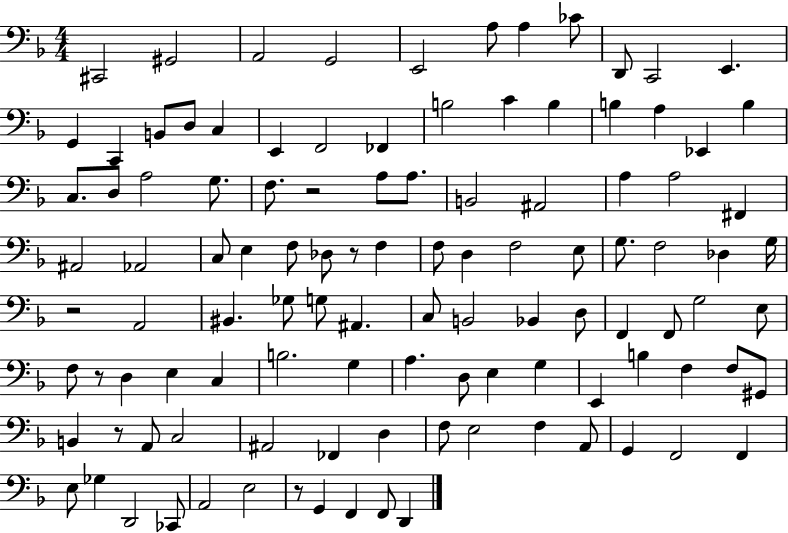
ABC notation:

X:1
T:
M:4/4
L:1/8
K:F clef=bass
^C,,4 ^G,,4 | A,,4 G,,4 | E,,4 A, A,2 _C | D,, C,,4 E,,3 |
G,,2 C,,2 =B,, D, C,2 | E,,2 F,,4 _F,,2 | =B,4 C2 =B,2 | =B,2 A,2 _E,,2 =B,2 |
C,3/2 D, A,4 G,3/2 | F,3/2 z4 A, A,3/2 | =B,,4 ^A,,4 | A,2 A,4 ^F,,2 |
^A,,4 _A,,4 | C, E,2 F, _D, z F,2 | F, D,2 F,4 E, | G,3/2 F,4 _D,2 G,/2 |
z4 A,,4 | ^B,,3 _G, =G, ^A,,3 | C, =B,,4 _B,,2 D, | F,,2 F,, G,4 E, |
F, z D,2 E,2 C,2 | =B,6 G,2 | A,3 D, E,2 G,2 | E,,2 =B,2 F,2 F, ^G,, |
=B,,2 z A,, C,4 | ^A,,4 _F,,2 D,2 | F, E,4 F,2 A,, | G,,2 F,,4 F,,2 |
E, _G,2 D,,4 _C,, | A,,4 E,4 | z G,,2 F,,2 F,, D,,2 |]